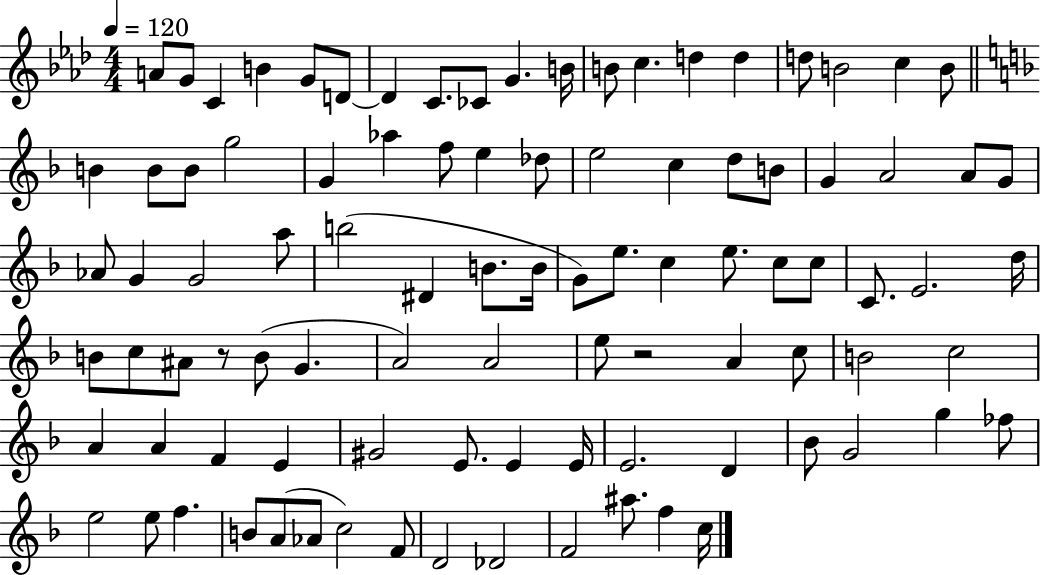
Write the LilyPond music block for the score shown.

{
  \clef treble
  \numericTimeSignature
  \time 4/4
  \key aes \major
  \tempo 4 = 120
  a'8 g'8 c'4 b'4 g'8 d'8~ | d'4 c'8. ces'8 g'4. b'16 | b'8 c''4. d''4 d''4 | d''8 b'2 c''4 b'8 | \break \bar "||" \break \key f \major b'4 b'8 b'8 g''2 | g'4 aes''4 f''8 e''4 des''8 | e''2 c''4 d''8 b'8 | g'4 a'2 a'8 g'8 | \break aes'8 g'4 g'2 a''8 | b''2( dis'4 b'8. b'16 | g'8) e''8. c''4 e''8. c''8 c''8 | c'8. e'2. d''16 | \break b'8 c''8 ais'8 r8 b'8( g'4. | a'2) a'2 | e''8 r2 a'4 c''8 | b'2 c''2 | \break a'4 a'4 f'4 e'4 | gis'2 e'8. e'4 e'16 | e'2. d'4 | bes'8 g'2 g''4 fes''8 | \break e''2 e''8 f''4. | b'8 a'8( aes'8 c''2) f'8 | d'2 des'2 | f'2 ais''8. f''4 c''16 | \break \bar "|."
}